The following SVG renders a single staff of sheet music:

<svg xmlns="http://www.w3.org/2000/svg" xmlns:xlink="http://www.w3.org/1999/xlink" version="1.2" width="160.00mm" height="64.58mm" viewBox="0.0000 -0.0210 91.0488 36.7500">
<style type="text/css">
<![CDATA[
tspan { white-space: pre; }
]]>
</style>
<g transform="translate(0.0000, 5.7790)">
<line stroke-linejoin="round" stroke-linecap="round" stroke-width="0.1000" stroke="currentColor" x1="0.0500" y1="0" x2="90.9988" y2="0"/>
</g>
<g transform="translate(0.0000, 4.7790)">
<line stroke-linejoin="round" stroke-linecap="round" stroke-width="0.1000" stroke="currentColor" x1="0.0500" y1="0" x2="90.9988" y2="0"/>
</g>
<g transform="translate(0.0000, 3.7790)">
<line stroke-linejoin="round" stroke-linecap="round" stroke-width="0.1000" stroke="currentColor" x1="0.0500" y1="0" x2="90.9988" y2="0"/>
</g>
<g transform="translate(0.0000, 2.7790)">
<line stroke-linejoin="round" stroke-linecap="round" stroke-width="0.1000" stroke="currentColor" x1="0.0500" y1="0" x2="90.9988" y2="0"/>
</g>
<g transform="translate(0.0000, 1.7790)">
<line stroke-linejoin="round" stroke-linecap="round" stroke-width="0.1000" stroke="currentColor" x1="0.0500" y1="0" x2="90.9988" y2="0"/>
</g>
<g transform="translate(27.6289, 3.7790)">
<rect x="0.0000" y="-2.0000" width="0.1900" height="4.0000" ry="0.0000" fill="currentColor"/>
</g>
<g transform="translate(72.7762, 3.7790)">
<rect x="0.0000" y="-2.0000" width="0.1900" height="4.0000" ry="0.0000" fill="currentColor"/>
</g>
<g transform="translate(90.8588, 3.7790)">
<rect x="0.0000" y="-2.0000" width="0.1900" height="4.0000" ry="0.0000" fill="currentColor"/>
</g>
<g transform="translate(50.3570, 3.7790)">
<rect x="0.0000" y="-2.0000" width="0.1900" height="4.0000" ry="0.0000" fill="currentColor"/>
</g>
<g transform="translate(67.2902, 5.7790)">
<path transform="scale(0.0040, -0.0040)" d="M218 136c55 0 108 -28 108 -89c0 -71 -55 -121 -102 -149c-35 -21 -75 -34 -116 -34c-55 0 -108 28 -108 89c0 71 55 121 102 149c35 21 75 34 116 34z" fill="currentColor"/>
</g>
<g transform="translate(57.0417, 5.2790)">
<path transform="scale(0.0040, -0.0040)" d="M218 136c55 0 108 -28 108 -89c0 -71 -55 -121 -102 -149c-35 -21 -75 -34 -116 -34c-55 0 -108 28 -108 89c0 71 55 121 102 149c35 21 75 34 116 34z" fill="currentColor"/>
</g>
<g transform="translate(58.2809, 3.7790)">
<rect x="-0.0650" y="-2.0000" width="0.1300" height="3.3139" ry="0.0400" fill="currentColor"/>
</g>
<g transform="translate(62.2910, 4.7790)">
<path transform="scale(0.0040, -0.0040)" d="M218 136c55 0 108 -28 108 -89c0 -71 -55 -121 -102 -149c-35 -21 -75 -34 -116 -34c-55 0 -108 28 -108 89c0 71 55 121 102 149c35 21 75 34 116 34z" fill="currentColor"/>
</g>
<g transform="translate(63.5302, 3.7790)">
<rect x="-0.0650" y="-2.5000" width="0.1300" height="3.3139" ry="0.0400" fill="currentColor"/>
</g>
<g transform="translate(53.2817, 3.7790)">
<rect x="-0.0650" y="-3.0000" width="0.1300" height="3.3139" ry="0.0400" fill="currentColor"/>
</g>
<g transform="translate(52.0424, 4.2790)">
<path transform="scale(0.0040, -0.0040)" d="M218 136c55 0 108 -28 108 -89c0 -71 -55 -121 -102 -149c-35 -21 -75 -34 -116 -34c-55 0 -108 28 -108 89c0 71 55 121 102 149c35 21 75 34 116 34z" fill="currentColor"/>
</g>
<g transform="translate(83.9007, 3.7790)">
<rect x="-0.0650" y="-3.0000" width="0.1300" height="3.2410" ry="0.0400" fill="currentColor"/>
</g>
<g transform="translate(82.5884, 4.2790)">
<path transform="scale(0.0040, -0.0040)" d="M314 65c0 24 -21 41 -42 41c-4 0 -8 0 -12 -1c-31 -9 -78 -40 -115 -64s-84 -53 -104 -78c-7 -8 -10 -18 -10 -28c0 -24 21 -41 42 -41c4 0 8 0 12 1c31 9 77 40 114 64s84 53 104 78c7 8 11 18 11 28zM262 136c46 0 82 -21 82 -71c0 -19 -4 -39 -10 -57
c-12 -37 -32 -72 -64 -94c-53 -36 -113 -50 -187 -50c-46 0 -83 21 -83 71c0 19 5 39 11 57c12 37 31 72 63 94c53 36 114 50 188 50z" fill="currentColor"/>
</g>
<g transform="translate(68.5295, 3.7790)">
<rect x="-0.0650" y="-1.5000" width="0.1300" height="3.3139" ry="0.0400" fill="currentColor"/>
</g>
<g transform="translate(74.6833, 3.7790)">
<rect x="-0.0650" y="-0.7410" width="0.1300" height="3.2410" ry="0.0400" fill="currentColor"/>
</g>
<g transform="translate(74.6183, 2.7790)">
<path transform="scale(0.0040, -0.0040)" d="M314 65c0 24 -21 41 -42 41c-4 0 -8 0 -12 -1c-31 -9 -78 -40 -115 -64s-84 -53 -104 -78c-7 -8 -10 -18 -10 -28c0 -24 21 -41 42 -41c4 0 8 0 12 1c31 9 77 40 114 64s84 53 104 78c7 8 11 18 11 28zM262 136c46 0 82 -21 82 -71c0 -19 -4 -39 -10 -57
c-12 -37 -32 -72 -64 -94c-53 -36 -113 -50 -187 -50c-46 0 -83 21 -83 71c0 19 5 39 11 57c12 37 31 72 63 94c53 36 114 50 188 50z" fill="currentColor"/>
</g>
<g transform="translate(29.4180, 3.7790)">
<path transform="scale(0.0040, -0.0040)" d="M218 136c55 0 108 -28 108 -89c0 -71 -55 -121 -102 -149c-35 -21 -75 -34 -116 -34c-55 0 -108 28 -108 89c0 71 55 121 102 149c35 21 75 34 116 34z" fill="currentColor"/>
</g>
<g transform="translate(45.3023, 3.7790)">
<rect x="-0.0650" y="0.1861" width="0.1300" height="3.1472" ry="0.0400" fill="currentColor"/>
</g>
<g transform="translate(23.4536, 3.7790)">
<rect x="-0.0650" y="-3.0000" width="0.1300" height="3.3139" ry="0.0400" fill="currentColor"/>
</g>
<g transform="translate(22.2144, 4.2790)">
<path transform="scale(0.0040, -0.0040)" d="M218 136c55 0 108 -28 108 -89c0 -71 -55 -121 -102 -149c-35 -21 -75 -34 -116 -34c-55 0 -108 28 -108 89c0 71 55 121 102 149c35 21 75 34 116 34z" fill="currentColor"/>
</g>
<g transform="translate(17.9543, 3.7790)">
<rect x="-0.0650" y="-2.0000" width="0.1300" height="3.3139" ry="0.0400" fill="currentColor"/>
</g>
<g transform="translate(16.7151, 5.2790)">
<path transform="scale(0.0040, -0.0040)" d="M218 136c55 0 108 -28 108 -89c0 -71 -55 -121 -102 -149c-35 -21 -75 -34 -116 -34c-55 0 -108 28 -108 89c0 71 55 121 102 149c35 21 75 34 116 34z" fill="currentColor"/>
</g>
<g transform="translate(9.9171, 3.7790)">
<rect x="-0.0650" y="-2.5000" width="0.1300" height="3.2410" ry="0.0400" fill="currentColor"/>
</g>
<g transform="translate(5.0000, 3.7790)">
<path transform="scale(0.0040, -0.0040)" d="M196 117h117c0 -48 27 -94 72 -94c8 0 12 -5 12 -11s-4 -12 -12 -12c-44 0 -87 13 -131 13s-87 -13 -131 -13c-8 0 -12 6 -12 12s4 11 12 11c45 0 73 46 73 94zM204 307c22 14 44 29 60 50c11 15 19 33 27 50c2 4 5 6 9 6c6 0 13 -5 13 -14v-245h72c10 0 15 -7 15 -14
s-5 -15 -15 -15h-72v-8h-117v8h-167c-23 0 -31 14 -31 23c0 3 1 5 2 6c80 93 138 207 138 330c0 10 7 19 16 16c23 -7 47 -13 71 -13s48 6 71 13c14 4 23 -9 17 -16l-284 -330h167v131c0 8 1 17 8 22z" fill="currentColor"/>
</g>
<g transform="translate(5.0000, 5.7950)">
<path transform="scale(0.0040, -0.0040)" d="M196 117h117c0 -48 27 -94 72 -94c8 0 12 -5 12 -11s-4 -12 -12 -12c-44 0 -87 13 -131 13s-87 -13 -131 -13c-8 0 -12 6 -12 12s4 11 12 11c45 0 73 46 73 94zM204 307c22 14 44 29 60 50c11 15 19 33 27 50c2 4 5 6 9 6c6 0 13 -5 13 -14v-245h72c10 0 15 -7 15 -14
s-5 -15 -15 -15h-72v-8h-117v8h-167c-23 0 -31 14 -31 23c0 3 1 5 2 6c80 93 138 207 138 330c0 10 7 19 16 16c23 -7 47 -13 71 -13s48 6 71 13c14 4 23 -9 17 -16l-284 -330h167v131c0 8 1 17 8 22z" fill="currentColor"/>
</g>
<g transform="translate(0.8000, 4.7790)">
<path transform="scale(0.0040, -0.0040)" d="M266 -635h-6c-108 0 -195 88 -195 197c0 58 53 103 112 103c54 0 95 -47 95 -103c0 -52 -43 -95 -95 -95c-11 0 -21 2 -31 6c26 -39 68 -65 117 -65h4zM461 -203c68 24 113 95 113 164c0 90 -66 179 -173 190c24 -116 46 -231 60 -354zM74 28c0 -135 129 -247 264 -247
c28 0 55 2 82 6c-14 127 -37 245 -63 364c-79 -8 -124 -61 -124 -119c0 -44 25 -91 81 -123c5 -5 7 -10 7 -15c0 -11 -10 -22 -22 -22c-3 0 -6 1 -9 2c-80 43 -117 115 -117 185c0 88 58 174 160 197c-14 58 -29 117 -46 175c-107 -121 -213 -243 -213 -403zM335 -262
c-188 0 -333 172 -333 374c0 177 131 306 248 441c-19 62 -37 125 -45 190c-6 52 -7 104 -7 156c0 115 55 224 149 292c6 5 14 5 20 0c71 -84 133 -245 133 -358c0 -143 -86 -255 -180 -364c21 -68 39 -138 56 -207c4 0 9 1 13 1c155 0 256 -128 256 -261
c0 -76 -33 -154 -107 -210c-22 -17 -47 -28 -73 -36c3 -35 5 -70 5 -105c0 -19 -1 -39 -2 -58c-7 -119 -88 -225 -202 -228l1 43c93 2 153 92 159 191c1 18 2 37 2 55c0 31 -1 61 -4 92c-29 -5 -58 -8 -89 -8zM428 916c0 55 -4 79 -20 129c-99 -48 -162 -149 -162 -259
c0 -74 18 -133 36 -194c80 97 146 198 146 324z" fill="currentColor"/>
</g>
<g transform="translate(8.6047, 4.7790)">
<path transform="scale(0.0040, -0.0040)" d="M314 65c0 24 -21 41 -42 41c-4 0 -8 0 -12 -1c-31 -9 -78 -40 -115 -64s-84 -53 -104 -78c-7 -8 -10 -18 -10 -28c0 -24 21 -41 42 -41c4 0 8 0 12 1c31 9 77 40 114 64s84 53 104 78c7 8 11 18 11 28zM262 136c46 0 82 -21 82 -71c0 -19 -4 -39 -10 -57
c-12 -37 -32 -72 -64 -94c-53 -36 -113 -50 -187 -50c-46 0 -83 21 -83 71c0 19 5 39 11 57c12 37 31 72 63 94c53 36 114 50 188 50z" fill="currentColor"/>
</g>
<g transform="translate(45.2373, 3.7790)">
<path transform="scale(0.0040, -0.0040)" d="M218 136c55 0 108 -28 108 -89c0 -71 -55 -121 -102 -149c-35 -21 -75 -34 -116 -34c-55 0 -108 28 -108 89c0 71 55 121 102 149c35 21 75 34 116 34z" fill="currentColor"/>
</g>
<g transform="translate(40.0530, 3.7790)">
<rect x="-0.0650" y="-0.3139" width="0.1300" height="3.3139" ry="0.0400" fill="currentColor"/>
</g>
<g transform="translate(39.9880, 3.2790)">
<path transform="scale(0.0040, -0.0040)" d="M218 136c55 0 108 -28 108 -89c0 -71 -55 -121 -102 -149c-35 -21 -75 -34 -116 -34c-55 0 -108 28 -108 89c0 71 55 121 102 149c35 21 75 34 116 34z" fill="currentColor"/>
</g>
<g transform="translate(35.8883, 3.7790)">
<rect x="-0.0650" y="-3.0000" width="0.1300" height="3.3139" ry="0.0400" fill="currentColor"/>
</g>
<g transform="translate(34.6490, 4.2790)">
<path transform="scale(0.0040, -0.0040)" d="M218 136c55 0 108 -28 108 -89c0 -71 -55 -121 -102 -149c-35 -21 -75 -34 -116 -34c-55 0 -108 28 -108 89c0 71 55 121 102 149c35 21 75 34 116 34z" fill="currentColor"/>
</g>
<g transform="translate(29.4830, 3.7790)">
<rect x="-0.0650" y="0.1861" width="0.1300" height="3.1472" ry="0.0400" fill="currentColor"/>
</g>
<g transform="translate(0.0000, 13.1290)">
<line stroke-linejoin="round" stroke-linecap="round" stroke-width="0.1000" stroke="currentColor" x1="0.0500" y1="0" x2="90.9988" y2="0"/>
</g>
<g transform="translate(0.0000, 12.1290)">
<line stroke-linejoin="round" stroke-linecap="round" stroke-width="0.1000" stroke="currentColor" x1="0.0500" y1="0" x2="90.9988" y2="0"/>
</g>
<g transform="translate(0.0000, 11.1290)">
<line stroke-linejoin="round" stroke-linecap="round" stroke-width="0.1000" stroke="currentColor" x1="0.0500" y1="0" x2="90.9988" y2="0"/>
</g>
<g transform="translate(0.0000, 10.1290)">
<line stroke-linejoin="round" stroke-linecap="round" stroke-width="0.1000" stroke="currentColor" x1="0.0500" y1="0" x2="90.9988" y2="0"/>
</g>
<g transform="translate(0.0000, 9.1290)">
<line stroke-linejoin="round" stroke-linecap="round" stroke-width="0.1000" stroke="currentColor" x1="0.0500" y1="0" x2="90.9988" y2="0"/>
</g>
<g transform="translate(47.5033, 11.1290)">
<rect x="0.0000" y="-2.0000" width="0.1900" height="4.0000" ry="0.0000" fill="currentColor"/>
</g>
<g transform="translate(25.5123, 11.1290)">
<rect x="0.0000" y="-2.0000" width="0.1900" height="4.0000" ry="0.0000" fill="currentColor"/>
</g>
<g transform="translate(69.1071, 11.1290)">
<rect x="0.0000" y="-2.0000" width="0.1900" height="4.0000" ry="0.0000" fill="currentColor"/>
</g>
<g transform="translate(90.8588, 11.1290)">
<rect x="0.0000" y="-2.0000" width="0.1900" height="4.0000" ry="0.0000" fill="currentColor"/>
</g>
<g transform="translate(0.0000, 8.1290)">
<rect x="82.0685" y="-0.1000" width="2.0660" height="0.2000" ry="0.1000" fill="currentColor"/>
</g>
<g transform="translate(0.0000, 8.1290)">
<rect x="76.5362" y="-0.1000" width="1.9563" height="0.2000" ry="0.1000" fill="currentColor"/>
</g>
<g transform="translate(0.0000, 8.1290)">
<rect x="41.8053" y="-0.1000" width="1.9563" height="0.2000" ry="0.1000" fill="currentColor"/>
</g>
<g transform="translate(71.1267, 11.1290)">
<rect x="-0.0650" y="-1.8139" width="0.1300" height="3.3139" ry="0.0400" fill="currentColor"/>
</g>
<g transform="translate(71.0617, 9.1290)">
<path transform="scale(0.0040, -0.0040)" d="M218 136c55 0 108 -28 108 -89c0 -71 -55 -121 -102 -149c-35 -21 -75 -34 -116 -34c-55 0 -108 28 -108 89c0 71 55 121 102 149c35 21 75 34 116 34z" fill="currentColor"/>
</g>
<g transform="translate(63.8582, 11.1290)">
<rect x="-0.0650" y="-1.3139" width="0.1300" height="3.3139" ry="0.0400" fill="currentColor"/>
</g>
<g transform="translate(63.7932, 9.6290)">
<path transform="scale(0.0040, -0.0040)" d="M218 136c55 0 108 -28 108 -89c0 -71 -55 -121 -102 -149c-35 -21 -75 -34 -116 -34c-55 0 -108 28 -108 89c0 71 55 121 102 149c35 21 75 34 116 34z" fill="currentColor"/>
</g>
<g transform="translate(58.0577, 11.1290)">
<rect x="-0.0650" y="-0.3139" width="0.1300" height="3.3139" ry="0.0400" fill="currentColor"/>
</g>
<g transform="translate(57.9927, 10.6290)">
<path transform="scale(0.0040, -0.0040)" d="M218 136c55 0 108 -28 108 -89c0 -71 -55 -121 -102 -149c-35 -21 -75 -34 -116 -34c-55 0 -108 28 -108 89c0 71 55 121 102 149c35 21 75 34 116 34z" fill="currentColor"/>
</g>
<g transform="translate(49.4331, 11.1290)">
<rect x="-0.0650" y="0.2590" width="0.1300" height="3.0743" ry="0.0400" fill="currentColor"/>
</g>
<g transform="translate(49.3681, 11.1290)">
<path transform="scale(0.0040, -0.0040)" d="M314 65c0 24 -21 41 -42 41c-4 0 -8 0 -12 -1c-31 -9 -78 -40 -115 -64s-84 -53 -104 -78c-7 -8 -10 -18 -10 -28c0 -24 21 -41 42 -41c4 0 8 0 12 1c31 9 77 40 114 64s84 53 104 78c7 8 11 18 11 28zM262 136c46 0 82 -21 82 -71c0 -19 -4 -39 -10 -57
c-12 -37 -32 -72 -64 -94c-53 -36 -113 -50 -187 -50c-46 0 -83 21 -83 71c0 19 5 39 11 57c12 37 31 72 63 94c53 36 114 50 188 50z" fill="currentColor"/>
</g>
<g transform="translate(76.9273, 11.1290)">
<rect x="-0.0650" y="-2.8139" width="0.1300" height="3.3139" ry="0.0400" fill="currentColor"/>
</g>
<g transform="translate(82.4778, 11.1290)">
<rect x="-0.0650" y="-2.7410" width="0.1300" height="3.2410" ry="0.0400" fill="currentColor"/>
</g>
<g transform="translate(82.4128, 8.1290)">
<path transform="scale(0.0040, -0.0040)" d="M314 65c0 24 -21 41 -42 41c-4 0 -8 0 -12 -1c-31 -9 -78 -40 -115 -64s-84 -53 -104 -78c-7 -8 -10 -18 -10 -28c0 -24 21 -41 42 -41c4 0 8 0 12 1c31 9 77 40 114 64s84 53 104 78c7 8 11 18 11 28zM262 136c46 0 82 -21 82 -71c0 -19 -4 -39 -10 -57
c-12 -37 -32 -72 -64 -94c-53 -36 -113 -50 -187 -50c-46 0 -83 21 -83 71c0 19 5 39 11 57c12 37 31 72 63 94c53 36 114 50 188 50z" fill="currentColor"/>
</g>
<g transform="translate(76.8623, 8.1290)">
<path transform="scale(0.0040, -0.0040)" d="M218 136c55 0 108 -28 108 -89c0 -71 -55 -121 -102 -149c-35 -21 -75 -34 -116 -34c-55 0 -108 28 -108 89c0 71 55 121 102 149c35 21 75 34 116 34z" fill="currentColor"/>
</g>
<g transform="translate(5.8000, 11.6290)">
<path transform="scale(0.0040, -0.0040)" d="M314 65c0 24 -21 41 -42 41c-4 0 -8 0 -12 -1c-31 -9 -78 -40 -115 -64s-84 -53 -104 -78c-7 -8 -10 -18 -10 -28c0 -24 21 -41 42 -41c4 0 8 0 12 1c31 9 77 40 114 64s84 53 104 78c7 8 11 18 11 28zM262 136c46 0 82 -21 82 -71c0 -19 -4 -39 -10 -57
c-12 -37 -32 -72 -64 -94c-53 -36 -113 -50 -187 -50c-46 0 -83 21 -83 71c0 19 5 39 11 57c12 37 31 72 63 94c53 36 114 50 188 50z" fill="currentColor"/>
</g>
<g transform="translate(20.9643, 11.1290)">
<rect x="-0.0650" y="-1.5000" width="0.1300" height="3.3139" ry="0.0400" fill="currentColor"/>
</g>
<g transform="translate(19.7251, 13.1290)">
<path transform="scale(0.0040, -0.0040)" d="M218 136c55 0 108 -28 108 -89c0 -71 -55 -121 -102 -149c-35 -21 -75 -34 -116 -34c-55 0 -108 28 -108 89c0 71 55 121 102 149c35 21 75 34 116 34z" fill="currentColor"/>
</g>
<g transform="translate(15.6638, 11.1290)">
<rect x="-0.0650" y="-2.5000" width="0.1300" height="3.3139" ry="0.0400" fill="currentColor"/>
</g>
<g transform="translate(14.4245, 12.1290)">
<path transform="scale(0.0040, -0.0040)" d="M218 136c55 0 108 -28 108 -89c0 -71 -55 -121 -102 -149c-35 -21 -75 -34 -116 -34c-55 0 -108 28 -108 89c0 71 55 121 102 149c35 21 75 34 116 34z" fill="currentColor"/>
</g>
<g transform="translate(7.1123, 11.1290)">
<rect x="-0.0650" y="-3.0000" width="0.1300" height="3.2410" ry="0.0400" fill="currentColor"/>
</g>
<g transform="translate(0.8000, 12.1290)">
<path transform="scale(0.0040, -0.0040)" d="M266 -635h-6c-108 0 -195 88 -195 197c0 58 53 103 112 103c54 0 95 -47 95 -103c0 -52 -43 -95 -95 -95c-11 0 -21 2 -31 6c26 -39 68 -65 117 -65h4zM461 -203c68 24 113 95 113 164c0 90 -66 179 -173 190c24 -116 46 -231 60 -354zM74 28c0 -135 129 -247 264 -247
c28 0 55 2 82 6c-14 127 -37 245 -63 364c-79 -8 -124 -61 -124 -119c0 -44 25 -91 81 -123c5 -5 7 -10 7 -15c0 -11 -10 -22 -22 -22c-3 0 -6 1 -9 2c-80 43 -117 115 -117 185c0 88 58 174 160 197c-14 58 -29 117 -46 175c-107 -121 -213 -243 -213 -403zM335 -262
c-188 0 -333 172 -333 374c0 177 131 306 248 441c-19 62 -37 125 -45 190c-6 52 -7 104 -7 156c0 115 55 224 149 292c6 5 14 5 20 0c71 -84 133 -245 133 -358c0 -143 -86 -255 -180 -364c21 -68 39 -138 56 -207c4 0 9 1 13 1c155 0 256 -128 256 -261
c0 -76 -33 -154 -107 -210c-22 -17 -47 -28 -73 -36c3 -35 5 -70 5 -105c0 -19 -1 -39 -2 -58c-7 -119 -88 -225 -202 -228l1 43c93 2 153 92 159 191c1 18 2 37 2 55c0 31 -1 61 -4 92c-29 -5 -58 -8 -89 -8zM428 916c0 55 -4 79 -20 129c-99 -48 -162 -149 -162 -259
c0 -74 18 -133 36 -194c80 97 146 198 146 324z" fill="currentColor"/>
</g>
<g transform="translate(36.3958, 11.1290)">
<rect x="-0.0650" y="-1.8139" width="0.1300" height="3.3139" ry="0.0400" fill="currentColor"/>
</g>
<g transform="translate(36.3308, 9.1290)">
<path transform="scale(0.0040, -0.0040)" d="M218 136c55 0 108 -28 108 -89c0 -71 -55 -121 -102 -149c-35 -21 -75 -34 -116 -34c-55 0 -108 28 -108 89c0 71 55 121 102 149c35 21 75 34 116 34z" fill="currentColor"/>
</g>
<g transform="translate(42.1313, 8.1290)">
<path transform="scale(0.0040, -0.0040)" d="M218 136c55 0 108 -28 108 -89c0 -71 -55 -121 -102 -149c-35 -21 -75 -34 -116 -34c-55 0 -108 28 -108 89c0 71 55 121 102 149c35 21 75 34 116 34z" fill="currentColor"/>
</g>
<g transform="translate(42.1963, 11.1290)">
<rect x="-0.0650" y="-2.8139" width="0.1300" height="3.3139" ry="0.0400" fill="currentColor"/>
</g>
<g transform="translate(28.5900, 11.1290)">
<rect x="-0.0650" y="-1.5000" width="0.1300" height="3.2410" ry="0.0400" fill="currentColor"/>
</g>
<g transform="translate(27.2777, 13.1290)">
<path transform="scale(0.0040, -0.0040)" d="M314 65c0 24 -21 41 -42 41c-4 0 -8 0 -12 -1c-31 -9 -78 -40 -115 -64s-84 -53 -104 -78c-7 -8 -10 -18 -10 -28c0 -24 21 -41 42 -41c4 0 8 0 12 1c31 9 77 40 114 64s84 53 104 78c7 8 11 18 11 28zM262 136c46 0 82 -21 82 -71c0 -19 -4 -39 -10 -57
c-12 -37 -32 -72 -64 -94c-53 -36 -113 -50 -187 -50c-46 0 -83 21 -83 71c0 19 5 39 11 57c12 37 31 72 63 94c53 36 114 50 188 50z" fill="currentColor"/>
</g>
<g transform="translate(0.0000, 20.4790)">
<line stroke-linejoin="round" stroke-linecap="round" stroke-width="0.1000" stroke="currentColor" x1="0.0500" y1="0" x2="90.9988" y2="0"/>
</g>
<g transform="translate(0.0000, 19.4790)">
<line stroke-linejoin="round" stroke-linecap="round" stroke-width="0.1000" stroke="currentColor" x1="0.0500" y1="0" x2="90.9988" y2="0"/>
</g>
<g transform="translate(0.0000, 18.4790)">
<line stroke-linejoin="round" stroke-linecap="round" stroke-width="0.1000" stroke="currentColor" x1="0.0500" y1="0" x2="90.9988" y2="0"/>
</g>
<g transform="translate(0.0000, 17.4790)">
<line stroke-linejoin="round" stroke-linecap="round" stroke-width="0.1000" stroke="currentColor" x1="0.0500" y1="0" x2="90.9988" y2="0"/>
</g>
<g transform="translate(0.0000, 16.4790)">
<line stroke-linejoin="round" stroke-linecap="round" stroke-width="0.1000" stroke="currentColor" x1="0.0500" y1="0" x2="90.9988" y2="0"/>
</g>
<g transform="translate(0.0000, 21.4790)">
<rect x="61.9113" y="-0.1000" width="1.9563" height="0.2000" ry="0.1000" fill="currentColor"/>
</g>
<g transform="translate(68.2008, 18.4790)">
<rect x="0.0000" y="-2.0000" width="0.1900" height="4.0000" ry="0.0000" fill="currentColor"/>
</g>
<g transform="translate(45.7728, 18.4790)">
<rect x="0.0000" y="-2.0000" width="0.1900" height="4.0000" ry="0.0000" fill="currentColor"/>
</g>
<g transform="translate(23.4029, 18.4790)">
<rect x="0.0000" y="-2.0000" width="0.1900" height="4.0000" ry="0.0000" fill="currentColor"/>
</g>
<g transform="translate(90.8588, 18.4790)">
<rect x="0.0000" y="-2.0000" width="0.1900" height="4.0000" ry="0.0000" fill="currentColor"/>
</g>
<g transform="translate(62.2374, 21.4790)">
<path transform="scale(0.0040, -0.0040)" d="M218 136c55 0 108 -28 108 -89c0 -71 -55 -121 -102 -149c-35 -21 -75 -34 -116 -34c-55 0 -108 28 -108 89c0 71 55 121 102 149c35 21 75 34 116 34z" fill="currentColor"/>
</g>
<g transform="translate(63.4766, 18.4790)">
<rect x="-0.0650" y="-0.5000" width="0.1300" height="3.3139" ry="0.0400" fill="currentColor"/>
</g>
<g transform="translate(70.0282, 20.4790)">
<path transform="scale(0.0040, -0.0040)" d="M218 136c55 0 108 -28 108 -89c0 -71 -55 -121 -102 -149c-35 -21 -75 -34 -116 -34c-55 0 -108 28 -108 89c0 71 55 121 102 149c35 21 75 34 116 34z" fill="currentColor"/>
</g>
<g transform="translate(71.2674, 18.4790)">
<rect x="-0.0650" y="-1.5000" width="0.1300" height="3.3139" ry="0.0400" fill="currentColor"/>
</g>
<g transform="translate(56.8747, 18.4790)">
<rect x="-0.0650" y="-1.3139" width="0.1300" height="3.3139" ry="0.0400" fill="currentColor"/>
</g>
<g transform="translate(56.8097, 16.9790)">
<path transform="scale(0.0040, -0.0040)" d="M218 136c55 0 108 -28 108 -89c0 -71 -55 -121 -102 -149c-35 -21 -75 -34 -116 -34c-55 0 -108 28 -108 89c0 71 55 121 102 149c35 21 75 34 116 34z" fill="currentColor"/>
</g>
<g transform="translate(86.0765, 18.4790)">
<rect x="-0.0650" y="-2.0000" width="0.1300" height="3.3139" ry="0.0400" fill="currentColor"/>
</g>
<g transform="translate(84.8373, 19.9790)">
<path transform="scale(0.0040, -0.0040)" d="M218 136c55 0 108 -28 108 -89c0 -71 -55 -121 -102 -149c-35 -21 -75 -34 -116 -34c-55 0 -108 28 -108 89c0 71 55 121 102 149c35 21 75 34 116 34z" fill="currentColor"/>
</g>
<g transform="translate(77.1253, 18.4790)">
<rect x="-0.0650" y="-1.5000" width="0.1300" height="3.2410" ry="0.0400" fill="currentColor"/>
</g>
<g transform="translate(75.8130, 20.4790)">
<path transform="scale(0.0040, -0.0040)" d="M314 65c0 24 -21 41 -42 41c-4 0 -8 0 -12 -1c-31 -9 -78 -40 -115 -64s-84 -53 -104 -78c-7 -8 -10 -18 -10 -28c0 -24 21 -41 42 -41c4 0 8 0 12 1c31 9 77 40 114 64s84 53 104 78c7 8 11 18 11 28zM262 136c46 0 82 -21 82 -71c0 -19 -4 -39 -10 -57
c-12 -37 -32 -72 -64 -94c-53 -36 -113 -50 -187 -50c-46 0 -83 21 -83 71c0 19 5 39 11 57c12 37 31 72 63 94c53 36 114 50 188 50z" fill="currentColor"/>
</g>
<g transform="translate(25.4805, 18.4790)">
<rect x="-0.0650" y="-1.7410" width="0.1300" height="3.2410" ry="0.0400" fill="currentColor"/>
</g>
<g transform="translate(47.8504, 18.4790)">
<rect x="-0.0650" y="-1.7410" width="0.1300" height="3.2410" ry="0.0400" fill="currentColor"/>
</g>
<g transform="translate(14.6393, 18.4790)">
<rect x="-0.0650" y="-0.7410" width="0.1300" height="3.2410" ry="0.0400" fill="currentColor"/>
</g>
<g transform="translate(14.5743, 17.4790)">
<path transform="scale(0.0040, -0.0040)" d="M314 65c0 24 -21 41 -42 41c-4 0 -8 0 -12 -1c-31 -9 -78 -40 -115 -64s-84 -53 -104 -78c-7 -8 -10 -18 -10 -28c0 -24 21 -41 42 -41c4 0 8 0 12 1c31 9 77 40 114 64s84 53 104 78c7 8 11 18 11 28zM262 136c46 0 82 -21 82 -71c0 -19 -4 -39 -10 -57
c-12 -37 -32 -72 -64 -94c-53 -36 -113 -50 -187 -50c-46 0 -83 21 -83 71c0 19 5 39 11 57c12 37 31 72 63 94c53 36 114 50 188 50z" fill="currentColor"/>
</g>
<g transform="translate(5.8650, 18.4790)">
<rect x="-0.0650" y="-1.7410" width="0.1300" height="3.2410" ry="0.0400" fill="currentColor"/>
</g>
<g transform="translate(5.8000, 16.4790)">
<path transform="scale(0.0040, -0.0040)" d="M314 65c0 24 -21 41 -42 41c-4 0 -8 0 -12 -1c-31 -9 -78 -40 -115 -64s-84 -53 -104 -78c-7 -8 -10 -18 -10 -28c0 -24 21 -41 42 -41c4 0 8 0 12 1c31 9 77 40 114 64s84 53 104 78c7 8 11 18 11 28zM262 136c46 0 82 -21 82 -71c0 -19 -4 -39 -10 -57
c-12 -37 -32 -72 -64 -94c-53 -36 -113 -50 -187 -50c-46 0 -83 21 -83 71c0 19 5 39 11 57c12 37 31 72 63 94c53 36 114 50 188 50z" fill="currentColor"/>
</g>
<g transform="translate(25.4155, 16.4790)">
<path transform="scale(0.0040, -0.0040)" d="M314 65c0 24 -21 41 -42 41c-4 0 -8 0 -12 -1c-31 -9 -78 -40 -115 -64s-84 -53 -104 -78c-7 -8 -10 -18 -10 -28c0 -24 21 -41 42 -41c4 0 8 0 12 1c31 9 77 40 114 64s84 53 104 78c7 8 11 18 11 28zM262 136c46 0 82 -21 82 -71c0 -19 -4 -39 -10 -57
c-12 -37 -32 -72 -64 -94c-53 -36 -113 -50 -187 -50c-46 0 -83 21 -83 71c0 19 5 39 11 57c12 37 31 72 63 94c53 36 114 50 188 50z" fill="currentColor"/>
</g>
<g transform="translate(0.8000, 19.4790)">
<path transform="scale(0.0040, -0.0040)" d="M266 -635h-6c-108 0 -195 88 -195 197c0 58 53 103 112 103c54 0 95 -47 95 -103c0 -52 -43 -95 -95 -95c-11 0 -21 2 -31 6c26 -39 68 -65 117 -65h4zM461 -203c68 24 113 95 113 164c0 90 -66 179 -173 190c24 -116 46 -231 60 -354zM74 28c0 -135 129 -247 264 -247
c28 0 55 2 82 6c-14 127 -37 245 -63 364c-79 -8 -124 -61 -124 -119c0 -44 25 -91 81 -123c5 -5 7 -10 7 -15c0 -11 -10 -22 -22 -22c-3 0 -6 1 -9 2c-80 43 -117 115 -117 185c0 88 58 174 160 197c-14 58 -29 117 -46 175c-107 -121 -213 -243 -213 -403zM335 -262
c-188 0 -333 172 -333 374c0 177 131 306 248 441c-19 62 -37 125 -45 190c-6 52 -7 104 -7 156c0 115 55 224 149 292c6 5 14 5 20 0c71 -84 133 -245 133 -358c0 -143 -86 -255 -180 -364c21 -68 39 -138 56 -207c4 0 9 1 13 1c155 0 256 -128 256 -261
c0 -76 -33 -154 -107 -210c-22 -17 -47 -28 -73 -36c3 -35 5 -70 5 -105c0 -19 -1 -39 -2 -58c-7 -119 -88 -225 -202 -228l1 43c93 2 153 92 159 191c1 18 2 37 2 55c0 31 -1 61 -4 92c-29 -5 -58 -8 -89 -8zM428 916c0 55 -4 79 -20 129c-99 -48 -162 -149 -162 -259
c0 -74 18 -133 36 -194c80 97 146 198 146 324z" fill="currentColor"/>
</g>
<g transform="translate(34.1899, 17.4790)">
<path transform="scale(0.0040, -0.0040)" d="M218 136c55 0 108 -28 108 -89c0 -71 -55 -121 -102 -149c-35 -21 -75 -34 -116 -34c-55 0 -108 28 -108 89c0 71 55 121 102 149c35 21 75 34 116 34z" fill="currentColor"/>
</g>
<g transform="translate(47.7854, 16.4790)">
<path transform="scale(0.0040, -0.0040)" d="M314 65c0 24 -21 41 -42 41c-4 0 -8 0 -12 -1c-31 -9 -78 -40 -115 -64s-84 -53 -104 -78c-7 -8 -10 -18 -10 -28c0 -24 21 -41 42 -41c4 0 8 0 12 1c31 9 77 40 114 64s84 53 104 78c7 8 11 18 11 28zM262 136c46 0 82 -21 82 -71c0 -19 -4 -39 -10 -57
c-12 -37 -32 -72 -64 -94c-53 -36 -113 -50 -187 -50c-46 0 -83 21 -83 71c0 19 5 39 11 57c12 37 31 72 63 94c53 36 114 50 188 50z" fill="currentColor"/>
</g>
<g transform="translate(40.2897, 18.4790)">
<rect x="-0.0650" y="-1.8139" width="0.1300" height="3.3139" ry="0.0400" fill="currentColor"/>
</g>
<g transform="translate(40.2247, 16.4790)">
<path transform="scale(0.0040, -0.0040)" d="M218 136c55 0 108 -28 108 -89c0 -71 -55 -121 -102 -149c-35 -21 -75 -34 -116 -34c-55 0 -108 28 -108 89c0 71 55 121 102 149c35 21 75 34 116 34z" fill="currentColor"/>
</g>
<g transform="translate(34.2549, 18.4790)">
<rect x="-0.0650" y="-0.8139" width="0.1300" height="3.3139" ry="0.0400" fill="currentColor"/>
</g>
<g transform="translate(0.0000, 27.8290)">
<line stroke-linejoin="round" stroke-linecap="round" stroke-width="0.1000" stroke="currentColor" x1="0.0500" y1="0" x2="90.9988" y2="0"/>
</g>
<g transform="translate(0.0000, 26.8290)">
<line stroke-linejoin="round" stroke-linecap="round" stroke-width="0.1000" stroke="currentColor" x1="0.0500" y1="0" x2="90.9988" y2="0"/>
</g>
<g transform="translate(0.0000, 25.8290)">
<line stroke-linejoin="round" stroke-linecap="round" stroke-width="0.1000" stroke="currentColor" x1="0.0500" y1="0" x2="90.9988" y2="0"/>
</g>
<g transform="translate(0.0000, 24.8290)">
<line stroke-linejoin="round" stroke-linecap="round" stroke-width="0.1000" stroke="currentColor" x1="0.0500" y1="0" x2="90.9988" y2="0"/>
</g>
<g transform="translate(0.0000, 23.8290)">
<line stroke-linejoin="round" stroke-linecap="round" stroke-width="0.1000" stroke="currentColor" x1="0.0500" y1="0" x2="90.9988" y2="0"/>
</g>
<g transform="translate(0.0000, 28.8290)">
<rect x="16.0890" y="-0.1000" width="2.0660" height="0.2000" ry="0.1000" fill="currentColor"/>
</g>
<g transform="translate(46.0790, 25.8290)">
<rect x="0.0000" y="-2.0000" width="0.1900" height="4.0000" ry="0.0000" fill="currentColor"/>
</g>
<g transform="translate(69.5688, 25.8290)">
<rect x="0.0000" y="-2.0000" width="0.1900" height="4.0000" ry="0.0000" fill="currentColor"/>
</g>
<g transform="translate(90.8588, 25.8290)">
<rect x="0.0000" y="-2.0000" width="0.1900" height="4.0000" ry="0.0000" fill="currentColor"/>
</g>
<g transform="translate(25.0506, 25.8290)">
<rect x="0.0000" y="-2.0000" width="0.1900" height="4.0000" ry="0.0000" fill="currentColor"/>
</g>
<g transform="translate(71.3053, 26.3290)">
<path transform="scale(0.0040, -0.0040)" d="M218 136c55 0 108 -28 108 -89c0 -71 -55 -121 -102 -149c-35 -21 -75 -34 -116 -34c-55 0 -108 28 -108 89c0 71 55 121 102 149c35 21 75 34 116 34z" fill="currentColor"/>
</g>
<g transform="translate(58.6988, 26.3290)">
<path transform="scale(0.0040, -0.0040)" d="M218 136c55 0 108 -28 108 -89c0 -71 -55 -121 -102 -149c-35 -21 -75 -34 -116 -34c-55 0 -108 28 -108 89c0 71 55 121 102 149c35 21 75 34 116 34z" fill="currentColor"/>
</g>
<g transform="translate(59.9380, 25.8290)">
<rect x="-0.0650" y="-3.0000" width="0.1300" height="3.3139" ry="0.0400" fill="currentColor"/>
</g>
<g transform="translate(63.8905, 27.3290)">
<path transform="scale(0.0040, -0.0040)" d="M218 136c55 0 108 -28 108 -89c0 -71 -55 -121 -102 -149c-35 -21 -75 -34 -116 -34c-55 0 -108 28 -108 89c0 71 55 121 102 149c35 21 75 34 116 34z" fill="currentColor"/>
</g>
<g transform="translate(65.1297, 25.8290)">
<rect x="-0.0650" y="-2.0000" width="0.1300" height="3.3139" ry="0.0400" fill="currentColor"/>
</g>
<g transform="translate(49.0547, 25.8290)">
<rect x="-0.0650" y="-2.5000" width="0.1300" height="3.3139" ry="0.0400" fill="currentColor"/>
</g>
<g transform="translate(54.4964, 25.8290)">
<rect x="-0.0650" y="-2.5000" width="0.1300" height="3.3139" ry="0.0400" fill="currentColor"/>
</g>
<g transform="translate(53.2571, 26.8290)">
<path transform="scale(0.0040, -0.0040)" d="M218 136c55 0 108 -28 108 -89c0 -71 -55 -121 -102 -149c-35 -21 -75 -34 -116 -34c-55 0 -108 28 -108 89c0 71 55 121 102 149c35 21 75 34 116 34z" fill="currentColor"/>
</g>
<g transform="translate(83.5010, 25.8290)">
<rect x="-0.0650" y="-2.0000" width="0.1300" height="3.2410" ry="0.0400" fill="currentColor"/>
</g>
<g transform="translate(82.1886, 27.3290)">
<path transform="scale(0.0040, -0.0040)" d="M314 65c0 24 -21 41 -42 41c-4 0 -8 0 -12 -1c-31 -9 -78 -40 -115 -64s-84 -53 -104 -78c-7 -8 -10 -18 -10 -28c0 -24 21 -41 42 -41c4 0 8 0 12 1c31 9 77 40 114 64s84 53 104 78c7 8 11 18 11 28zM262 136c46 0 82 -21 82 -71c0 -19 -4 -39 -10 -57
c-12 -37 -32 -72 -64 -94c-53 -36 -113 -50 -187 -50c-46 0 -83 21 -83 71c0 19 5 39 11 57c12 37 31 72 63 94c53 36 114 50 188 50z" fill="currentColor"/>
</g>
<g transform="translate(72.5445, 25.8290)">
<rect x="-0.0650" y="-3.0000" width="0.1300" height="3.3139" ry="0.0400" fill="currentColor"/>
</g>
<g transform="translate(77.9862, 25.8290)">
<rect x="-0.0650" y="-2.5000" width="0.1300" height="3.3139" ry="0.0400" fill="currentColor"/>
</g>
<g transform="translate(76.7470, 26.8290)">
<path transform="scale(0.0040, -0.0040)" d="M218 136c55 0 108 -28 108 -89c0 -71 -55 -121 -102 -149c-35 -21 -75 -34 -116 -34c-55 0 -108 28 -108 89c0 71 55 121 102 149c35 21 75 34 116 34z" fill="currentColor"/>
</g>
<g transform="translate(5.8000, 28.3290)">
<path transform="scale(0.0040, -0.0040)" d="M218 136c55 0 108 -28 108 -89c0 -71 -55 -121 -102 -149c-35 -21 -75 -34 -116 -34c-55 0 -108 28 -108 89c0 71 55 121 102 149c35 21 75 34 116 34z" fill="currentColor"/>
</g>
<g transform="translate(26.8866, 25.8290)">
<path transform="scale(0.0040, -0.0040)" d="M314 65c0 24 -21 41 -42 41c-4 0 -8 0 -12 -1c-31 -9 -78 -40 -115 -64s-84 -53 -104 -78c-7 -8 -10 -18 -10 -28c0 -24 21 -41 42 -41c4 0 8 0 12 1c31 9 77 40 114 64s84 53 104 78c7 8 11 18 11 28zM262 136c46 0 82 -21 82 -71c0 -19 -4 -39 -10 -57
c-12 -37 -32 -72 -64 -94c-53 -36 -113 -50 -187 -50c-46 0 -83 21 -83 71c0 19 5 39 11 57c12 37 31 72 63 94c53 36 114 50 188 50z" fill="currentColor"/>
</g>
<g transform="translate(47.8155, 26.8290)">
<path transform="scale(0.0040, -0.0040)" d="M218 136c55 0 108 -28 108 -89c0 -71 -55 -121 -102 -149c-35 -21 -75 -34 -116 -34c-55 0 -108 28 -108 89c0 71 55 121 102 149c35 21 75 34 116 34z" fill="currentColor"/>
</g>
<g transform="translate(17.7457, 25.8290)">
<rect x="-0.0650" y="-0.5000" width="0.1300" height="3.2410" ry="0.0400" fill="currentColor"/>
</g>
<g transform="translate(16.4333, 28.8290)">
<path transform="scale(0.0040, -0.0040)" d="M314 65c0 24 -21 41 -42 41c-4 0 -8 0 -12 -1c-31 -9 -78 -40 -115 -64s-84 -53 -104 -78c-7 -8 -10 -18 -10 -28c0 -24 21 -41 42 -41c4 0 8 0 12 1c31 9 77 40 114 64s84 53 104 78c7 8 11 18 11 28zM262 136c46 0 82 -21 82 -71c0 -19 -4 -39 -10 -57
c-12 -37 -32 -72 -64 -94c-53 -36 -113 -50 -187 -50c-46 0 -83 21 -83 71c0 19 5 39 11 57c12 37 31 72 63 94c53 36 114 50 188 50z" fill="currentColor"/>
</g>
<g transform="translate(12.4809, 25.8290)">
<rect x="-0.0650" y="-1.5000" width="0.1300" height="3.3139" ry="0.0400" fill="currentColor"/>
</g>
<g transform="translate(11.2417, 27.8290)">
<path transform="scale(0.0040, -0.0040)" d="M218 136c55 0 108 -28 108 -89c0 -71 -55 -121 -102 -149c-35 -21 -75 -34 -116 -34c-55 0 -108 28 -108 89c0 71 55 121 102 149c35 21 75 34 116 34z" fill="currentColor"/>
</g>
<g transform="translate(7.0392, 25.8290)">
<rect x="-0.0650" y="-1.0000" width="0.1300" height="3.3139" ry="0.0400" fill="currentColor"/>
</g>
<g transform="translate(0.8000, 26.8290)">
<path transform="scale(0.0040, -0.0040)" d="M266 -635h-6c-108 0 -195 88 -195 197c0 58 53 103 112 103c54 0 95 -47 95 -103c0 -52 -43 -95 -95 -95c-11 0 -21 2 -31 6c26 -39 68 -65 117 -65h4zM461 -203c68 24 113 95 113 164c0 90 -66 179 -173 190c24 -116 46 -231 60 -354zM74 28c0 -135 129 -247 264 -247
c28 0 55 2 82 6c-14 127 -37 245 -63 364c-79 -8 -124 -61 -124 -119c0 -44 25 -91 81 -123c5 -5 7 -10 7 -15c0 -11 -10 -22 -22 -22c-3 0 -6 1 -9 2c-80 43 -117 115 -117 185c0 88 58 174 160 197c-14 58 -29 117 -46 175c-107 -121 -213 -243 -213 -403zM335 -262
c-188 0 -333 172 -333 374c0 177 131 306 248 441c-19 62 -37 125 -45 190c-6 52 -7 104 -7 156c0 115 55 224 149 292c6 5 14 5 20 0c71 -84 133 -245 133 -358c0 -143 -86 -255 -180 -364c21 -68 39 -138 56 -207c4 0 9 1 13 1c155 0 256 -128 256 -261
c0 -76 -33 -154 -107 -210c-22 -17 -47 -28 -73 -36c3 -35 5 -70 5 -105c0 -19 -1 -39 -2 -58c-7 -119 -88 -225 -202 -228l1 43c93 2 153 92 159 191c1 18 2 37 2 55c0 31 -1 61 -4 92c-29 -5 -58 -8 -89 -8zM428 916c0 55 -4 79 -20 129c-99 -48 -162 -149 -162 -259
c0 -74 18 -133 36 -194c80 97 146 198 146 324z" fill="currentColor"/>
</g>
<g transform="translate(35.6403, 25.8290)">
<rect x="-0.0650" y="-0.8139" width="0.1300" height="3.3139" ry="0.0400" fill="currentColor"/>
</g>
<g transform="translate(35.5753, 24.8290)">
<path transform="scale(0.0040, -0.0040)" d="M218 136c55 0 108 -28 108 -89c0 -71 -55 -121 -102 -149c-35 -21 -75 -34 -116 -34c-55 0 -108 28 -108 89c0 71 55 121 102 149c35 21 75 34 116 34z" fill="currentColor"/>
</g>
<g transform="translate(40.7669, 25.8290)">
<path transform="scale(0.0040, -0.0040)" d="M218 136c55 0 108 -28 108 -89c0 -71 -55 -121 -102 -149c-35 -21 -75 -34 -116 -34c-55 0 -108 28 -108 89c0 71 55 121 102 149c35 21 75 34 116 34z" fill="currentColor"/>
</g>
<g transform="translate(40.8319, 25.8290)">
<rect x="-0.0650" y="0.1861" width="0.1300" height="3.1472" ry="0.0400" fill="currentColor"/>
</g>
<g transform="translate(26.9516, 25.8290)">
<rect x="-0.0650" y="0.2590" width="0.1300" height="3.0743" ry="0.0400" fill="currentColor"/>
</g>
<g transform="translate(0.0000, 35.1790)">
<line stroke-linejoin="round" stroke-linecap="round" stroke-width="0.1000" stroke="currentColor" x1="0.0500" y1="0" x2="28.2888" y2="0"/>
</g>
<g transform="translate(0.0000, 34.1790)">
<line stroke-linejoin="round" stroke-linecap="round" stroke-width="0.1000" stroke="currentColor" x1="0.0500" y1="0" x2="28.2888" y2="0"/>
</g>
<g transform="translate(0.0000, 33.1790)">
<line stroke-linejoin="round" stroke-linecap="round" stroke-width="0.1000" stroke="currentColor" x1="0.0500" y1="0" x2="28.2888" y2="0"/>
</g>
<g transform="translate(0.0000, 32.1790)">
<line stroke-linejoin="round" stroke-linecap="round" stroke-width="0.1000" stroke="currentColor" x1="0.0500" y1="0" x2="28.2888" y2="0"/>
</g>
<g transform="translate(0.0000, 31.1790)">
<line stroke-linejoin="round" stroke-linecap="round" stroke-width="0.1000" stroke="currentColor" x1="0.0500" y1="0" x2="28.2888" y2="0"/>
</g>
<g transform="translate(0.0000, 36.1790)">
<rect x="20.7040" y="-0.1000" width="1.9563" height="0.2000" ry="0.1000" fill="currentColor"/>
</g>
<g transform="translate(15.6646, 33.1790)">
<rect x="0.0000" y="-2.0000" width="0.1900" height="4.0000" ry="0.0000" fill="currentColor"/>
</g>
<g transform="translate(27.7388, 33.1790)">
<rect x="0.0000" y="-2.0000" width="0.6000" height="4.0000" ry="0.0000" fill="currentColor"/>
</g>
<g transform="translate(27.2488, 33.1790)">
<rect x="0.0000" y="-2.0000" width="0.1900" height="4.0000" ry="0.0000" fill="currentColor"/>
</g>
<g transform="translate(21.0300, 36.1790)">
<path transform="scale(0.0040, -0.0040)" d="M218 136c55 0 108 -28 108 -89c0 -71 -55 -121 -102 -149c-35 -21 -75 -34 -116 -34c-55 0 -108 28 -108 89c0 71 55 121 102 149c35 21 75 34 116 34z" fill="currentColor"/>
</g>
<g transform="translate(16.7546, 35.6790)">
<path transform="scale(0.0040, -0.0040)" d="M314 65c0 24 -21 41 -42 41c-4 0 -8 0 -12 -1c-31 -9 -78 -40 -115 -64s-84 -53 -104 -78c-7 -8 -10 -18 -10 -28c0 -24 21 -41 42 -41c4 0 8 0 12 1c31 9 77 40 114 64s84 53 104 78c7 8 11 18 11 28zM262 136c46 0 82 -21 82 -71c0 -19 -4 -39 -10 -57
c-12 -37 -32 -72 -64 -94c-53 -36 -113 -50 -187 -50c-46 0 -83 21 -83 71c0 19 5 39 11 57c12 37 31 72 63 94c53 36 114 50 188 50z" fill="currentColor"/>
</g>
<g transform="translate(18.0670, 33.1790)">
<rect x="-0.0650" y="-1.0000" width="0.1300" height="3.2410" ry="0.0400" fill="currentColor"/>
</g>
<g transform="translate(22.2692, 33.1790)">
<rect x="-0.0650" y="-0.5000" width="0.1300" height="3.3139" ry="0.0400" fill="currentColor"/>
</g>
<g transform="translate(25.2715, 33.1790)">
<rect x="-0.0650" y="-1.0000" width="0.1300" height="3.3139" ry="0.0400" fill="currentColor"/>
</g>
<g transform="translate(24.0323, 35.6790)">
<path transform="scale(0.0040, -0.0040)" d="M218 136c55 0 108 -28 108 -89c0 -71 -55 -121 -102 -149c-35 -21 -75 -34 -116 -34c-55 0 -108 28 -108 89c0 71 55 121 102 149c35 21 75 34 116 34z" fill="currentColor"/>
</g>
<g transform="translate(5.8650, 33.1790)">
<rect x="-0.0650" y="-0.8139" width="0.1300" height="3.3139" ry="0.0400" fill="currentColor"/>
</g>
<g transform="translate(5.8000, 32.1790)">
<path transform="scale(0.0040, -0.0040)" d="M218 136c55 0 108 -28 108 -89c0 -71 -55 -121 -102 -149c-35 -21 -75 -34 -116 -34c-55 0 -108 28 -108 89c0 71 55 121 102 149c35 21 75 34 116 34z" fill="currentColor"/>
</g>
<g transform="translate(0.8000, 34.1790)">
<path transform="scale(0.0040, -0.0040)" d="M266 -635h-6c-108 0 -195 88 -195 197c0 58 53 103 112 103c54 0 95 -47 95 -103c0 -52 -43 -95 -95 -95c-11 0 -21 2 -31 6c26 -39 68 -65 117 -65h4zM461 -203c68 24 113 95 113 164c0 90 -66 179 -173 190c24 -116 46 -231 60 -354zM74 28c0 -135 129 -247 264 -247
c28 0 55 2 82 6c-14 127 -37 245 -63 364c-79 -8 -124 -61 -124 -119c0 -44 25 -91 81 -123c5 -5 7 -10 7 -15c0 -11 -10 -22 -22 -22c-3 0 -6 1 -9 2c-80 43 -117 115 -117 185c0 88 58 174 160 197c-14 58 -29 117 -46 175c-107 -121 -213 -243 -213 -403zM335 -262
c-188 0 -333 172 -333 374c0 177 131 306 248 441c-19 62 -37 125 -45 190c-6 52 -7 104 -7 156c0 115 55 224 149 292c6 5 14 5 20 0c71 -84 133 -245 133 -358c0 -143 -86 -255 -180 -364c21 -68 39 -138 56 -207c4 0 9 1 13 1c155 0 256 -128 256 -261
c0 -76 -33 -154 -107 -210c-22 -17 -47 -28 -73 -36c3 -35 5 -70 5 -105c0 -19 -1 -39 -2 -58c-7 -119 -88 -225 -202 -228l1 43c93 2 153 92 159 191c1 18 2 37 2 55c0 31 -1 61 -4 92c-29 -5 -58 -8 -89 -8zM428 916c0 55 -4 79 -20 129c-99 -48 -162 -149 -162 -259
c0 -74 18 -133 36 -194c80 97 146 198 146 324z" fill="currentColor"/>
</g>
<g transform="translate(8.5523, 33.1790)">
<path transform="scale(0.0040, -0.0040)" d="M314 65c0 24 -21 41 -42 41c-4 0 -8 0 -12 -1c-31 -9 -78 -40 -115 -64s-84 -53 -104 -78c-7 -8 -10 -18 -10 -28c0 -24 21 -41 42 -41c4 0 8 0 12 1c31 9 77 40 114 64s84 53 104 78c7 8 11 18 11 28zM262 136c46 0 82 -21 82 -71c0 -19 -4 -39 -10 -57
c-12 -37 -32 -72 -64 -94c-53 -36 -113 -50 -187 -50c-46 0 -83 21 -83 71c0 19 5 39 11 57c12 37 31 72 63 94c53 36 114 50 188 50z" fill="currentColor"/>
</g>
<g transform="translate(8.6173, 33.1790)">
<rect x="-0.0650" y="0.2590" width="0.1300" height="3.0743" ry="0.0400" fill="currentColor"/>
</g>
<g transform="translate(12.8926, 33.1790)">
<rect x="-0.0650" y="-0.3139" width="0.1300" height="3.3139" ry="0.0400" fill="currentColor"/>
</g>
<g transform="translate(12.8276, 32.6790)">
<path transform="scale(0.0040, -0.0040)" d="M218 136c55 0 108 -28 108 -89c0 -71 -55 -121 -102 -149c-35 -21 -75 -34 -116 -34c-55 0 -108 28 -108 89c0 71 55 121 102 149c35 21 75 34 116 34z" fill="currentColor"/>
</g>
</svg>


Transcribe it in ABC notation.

X:1
T:
M:4/4
L:1/8
K:C
G4 F2 A2 | B2 A2 c2 B2 | A2 F2 G2 E2 | d4 A4 |
A4 G2 E2 | E4 f2 a2 | B4 c2 e2 | f2 a2 a4 |
f4 d4 | f4 d2 f2 | f4 e2 C2 | E2 E4 F2 |
D2 E2 C4 | B4 d2 B2 | G2 G2 A2 F2 | A2 G2 F4 |
d2 B4 c2 | D4 C2 D2 |]